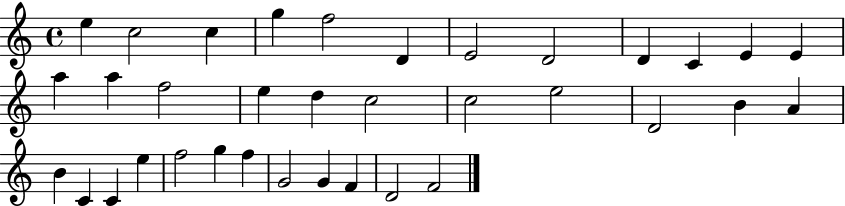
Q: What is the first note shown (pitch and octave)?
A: E5